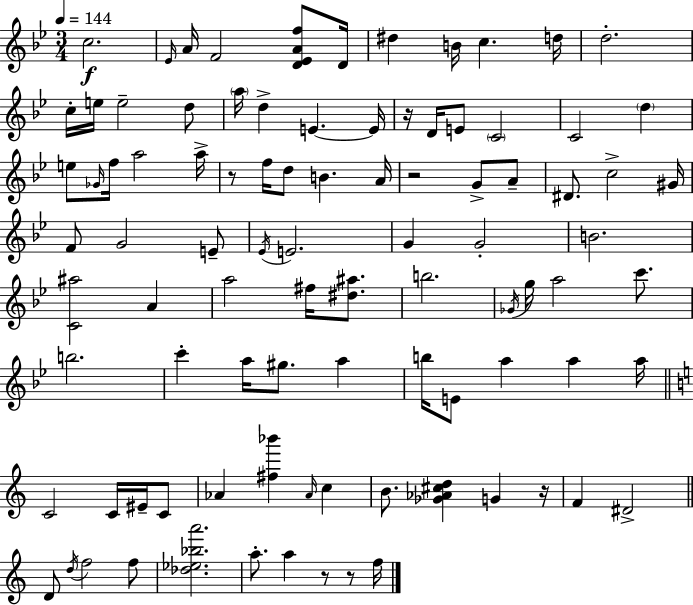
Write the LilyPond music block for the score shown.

{
  \clef treble
  \numericTimeSignature
  \time 3/4
  \key g \minor
  \tempo 4 = 144
  c''2.\f | \grace { ees'16 } a'16 f'2 <d' ees' a' f''>8 d'16 | dis''4 b'16 c''4. d''16 | d''2.-. | \break c''16-. e''16 e''2-- d''8 | \parenthesize a''16 d''4-> e'4.~ e'16 | r16 d'16 e'8 \parenthesize c'2 | c'2 \parenthesize d''4 | \break e''8 \grace { ges'16 } f''16 a''2 a''16-> | r8 f''16 d''8 b'4. a'16 | r2 g'8-> a'8-- | dis'8. c''2-> gis'16 | \break f'8 g'2 e'8-- | \acciaccatura { ees'16 } e'2. | g'4 g'2-. | b'2. | \break <c' ais''>2 a'4 | a''2 fis''16 <dis'' ais''>8. | b''2. | \acciaccatura { ges'16 } g''16 a''2 c'''8. | \break b''2. | c'''4-. a''16 gis''8. a''4 | b''16 e'8 a''4 a''4 a''16 | \bar "||" \break \key c \major c'2 c'16 eis'16-- c'8 | aes'4 <fis'' bes'''>4 \grace { aes'16 } c''4 | b'8. <ges' aes' cis'' d''>4 g'4 r16 | f'4 dis'2-> | \break \bar "||" \break \key c \major d'8 \acciaccatura { d''16 } f''2 f''8 | <des'' ees'' bes'' a'''>2. | a''8.-. a''4 r8 r8 f''16 | \bar "|."
}